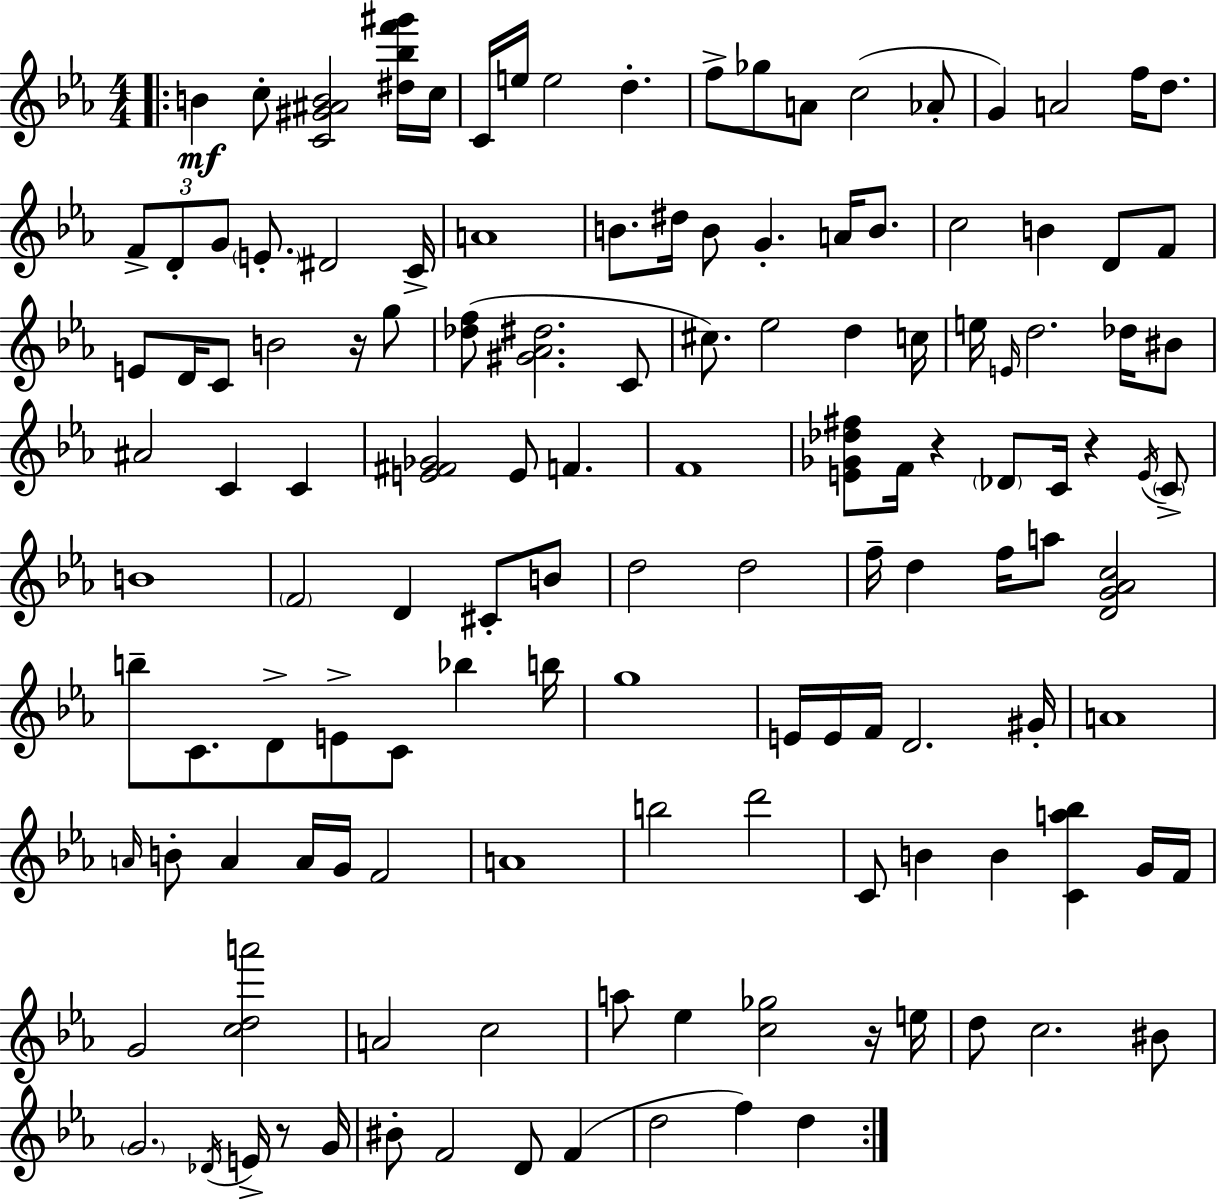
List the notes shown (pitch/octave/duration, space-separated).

B4/q C5/e [C4,G#4,A#4,B4]/h [D#5,Bb5,F6,G#6]/s C5/s C4/s E5/s E5/h D5/q. F5/e Gb5/e A4/e C5/h Ab4/e G4/q A4/h F5/s D5/e. 3(F4/e D4/e G4/e) E4/e. D#4/h C4/s A4/w B4/e. D#5/s B4/e G4/q. A4/s B4/e. C5/h B4/q D4/e F4/e E4/e D4/s C4/e B4/h R/s G5/e [Db5,F5]/e [G#4,Ab4,D#5]/h. C4/e C#5/e. Eb5/h D5/q C5/s E5/s {E4/s} D5/h. Db5/s B#4/e A#4/h C4/q C4/q [E4,F#4,Gb4]/h E4/e F4/q. F4/w [E4,Gb4,Db5,F#5]/e F4/s R/q Db4/e C4/s R/q {E4/s} C4/e B4/w F4/h D4/q C#4/e B4/e D5/h D5/h F5/s D5/q F5/s A5/e [D4,G4,Ab4,C5]/h B5/e C4/e. D4/e E4/e C4/e Bb5/q B5/s G5/w E4/s E4/s F4/s D4/h. G#4/s A4/w {A4/s} B4/e A4/q A4/s G4/s F4/h A4/w B5/h D6/h C4/e B4/q B4/q [C4,A5,Bb5]/q G4/s F4/s G4/h [C5,D5,A6]/h A4/h C5/h A5/e Eb5/q [C5,Gb5]/h R/s E5/s D5/e C5/h. B#4/e G4/h. {Db4/s} E4/s R/e G4/s B#4/e F4/h D4/e F4/q D5/h F5/q D5/q